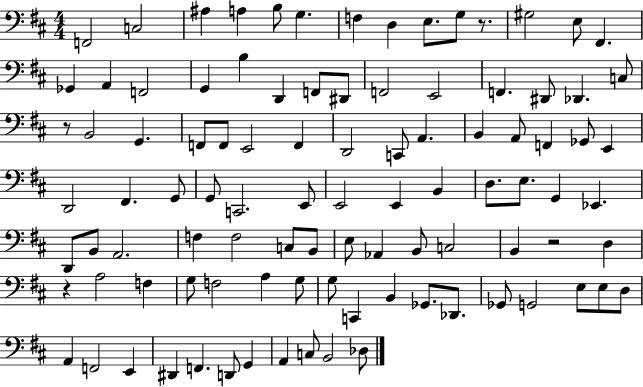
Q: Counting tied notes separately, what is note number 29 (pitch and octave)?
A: G2